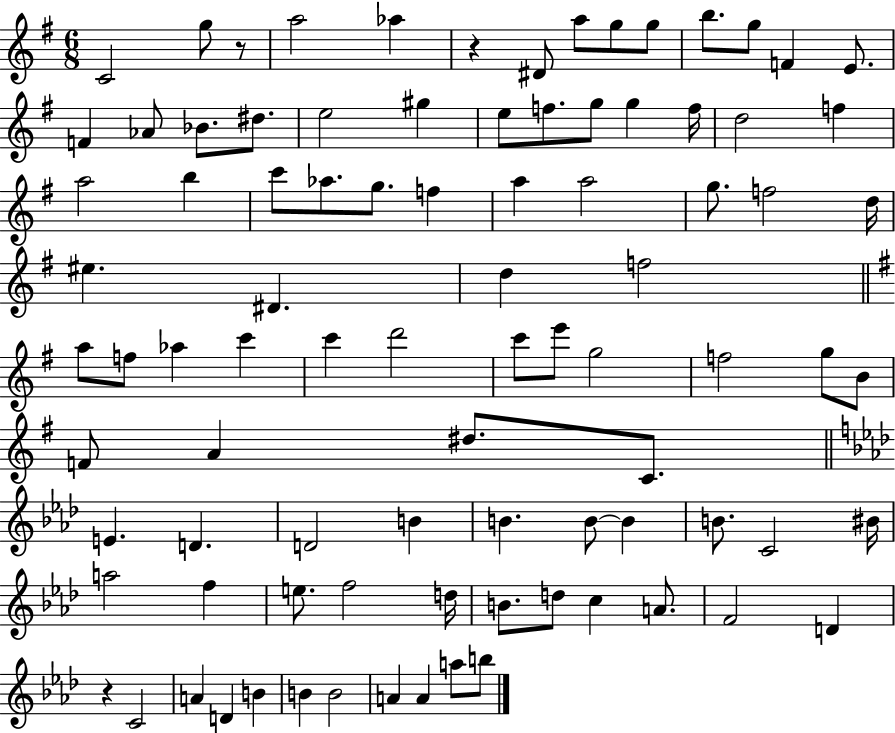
{
  \clef treble
  \numericTimeSignature
  \time 6/8
  \key g \major
  c'2 g''8 r8 | a''2 aes''4 | r4 dis'8 a''8 g''8 g''8 | b''8. g''8 f'4 e'8. | \break f'4 aes'8 bes'8. dis''8. | e''2 gis''4 | e''8 f''8. g''8 g''4 f''16 | d''2 f''4 | \break a''2 b''4 | c'''8 aes''8. g''8. f''4 | a''4 a''2 | g''8. f''2 d''16 | \break eis''4. dis'4. | d''4 f''2 | \bar "||" \break \key g \major a''8 f''8 aes''4 c'''4 | c'''4 d'''2 | c'''8 e'''8 g''2 | f''2 g''8 b'8 | \break f'8 a'4 dis''8. c'8. | \bar "||" \break \key aes \major e'4. d'4. | d'2 b'4 | b'4. b'8~ b'4 | b'8. c'2 bis'16 | \break a''2 f''4 | e''8. f''2 d''16 | b'8. d''8 c''4 a'8. | f'2 d'4 | \break r4 c'2 | a'4 d'4 b'4 | b'4 b'2 | a'4 a'4 a''8 b''8 | \break \bar "|."
}